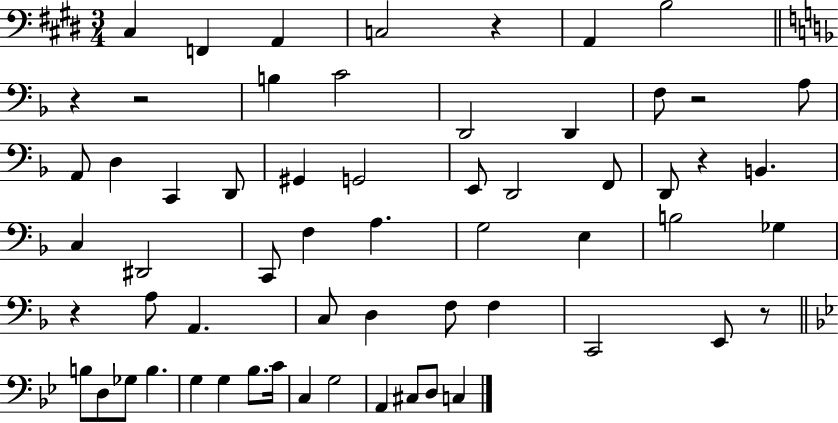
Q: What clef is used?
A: bass